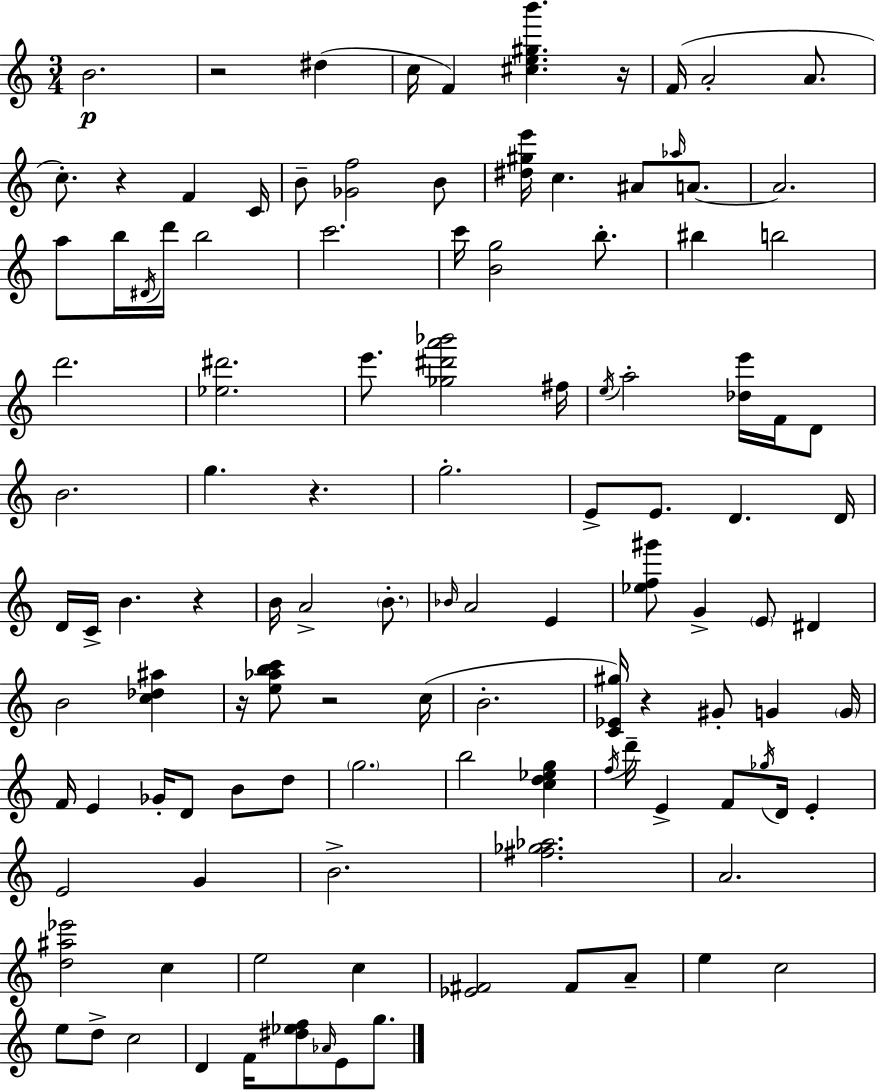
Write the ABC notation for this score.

X:1
T:
M:3/4
L:1/8
K:Am
!p!B6 | z4 (^d2 | c/2 F2) [^ce^gb']3 z/2 | (F/2 .A4 A3/2 |
.c3/2) z2 F2 C/2 | !tenuto!B [_Gf]4 B | [^d^ge']/2 c3 ^A {_a/2} =A3/2- | A6 |
a b/2 {/^D/2} =d'/2 b4 | c'6 | c'/2 [Bg]4 .b3/2 | ^b2 =b4 |
d'6 | [_e^d']6 | e'3/2 [_g^d'a'_b']4 ^f/2 | {/e/2} .a4 [_de']/2 F/2 =D |
B6 | g3 z3 | .g6 | !accent!E E3/2 D3 D/2 |
D/2 !accent!C/2 B3 z2 | B/2 !accent!A4 .B3/2 | {_B/2} A4 E2 | [_ef^g'] !accent!=G2 =E ^D2 |
B4 [c_d^a]2 | z/2 [e_abc'] z4 (c/2 | .B6 | [C_E^g]/2) z2 .^G =G2 =G/2 |
F/2 E2 ._G/2 D B d | g6 | b4 [cd_eg]2 | {/f/2} !tenuto!d'/2 !accent!E2 F {/_g/2} D/2 .E2 |
E4 G2 | !accent!B6 | [^f_g_a]6 | A6 |
[d^a_e']4 c2 | e4 c2 | [_E^F]4 ^F !tenuto!A | e2 c4 |
e !accent!d c4 | D2 F/2 [^d_ef] {_A/2} =E g3/2 |]